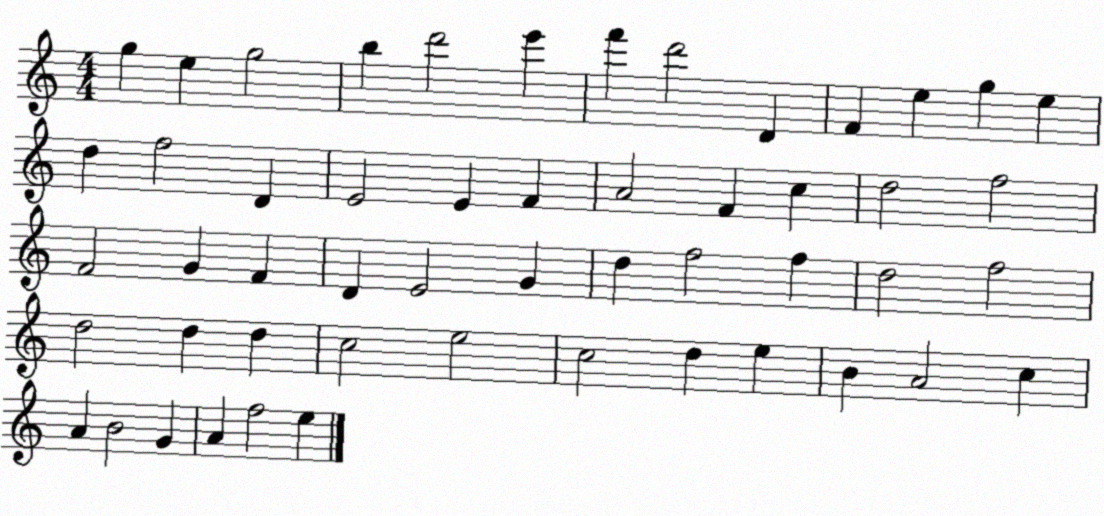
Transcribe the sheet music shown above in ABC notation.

X:1
T:
M:4/4
L:1/8
K:C
g2 e2 g4 | b2 d'4 e'2 | f'2 d'4 D2 | F2 e2 g2 e2 |
d2 f4 D2 | E4 E2 F2 | A4 F2 c2 | d4 f4 |
F4 G2 F2 | D2 E4 G2 | d2 f4 f2 | d4 f4 |
d4 d2 d2 | c4 e4 | c4 d2 e2 | B2 A4 c2 |
A2 B4 G2 | A2 f4 e2 |]